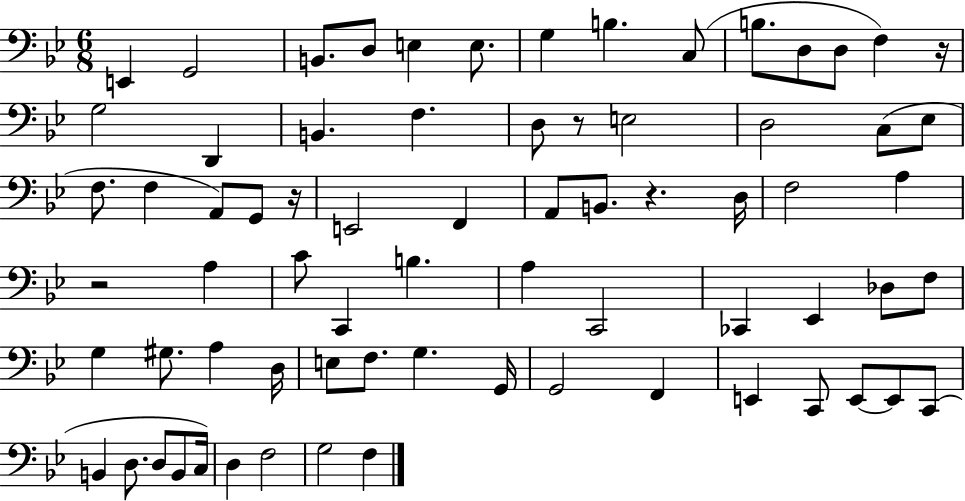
{
  \clef bass
  \numericTimeSignature
  \time 6/8
  \key bes \major
  e,4 g,2 | b,8. d8 e4 e8. | g4 b4. c8( | b8. d8 d8 f4) r16 | \break g2 d,4 | b,4. f4. | d8 r8 e2 | d2 c8( ees8 | \break f8. f4 a,8) g,8 r16 | e,2 f,4 | a,8 b,8. r4. d16 | f2 a4 | \break r2 a4 | c'8 c,4 b4. | a4 c,2 | ces,4 ees,4 des8 f8 | \break g4 gis8. a4 d16 | e8 f8. g4. g,16 | g,2 f,4 | e,4 c,8 e,8~ e,8 c,8( | \break b,4 d8. d8 b,8 c16) | d4 f2 | g2 f4 | \bar "|."
}